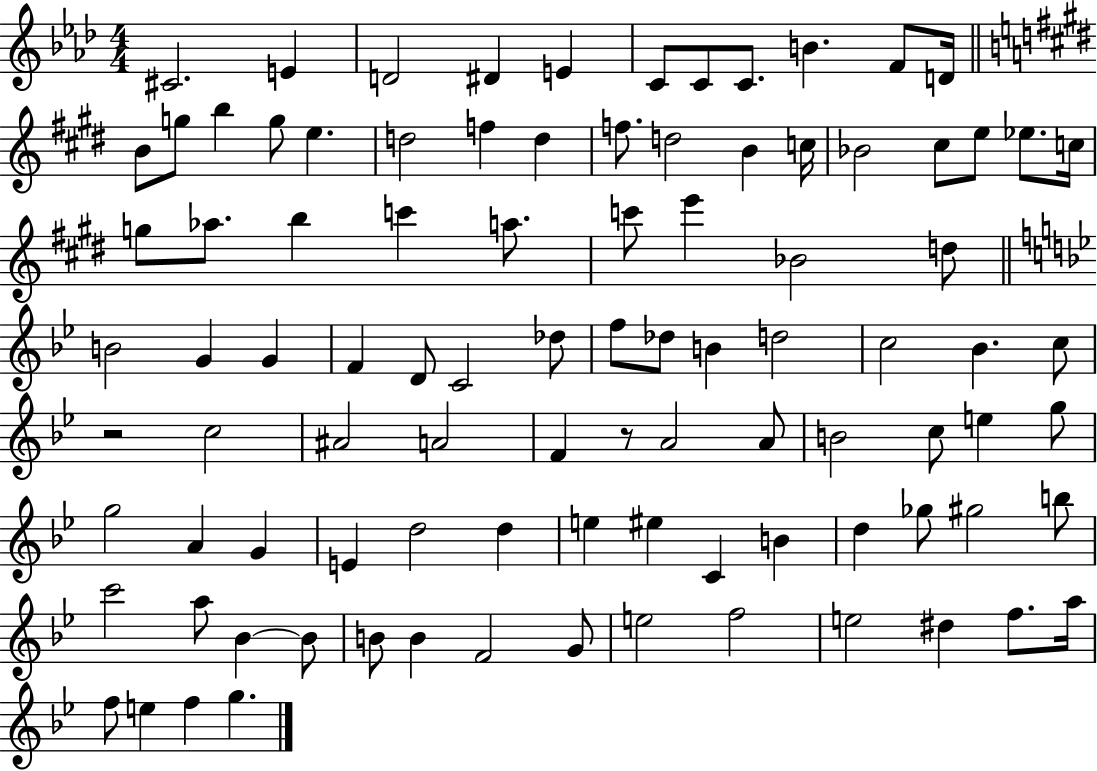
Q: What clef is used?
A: treble